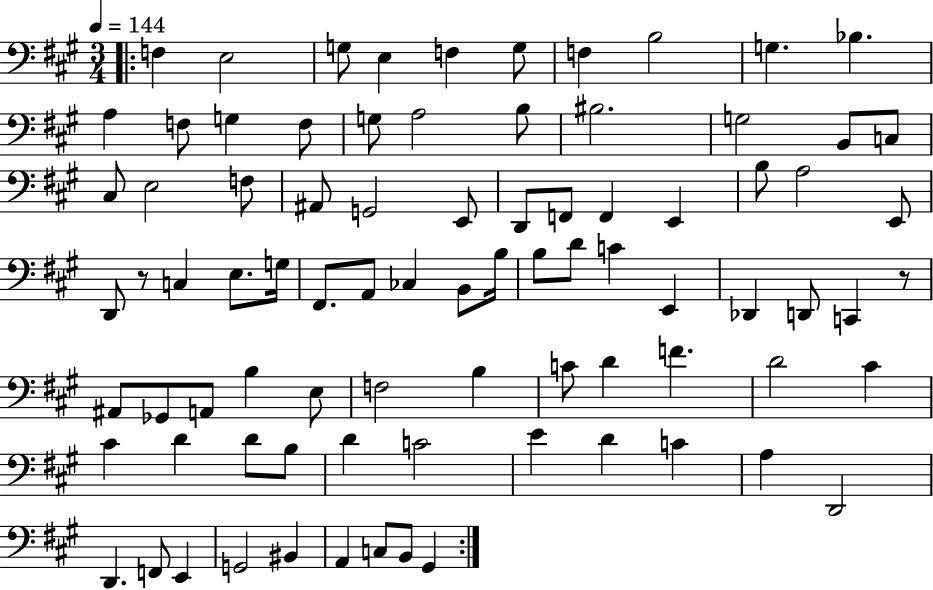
{
  \clef bass
  \numericTimeSignature
  \time 3/4
  \key a \major
  \tempo 4 = 144
  \repeat volta 2 { \bar ".|:" f4 e2 | g8 e4 f4 g8 | f4 b2 | g4. bes4. | \break a4 f8 g4 f8 | g8 a2 b8 | bis2. | g2 b,8 c8 | \break cis8 e2 f8 | ais,8 g,2 e,8 | d,8 f,8 f,4 e,4 | b8 a2 e,8 | \break d,8 r8 c4 e8. g16 | fis,8. a,8 ces4 b,8 b16 | b8 d'8 c'4 e,4 | des,4 d,8 c,4 r8 | \break ais,8 ges,8 a,8 b4 e8 | f2 b4 | c'8 d'4 f'4. | d'2 cis'4 | \break cis'4 d'4 d'8 b8 | d'4 c'2 | e'4 d'4 c'4 | a4 d,2 | \break d,4. f,8 e,4 | g,2 bis,4 | a,4 c8 b,8 gis,4 | }
}